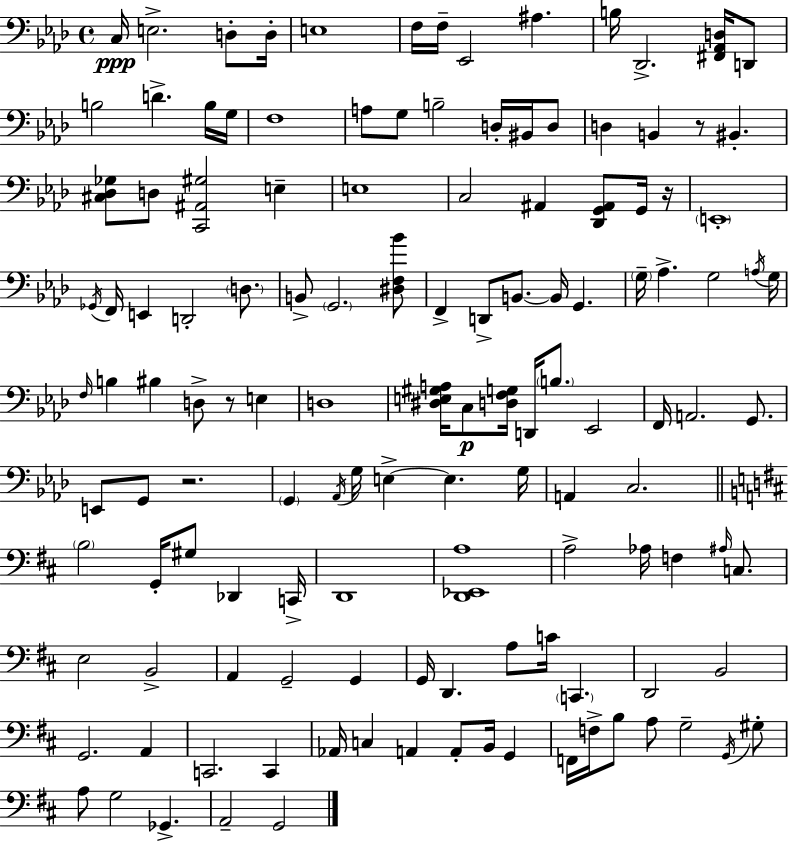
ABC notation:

X:1
T:
M:C
L:1/8
K:Ab clef=bass
!ppp!C,/2 !accent!=E,6 .=D, .=D,/2 | =E,8 | F,/2 !tenuto!F,/2 E,,4 ^A,3 | =B,/2 !accent!D,,6 [^F,,A,,=D,]/2 =D,, |
=B,4 !accent!=D3 =B,/2 G,/2 | F,8 | =A, G, !tenuto!=B,4 .=D,/2 ^B,,/2 =D, | =D,2 =B,,2 z .^B,,3 |
[^C,D,_G,] =D, [=C,,^A,,^G,]4 !tenuto!=E,2 | =E,8 | C,4 ^A,,2 [D,,G,,^A,,] G,,/2 z/2 | .=E,,8 |
{/_G,,/2} F,,/2 =E,,2 .=D,,4 =D,3/2 | !accent!=B,, G,,6 [^D,F,_B] | !accent!F,,2 !accent!=D,, =B,,3/2- =B,,/2 G,,3 | !tenuto!G,/2 !accent!A,3 G,4 {/=A,/2} G,/2 |
{F,/2} =B,2 ^B,2 !accent!=D, z =E,2 | =D,8 | [^D,=E,^G,=A,]/2 !p!C, [=D,F,=G,]/2 =D,,/2 =B,3/2 _E,,4 | F,,/2 =A,,6 G,,3/2 |
=E,, G,, z6 | G,,2 {/A,,/2} G,/2 !accent!=E,2- =E,3 G,/2 | =A,,2 C,6 ||
K:D clef=bass
B,4 .G,,/2 ^G, _D,,2 !accent!=C,,/2 | D,,8 | [D,,_E,,A,]8 | !accent!A,4 _A,/2 =F,2 {^A,/2} =C,3/2 |
E,4 !accent!B,,4 | A,,2 !tenuto!G,,4 G,,2 | G,,/2 D,,3 A, =C/2 =C,,3 | D,,4 B,,4 |
G,,6 A,,2 | =C,,6 =C,,2 | _A,,/2 =C,2 =A,,2 .=A,, B,,/2 G,,2 | =F,,/2 !accent!=F,/2 B, A, !tenuto!G,4 {/G,,/2} .^G, |
A, G,4 !accent!_G,,3 | !tenuto!A,,4 G,,4 |]